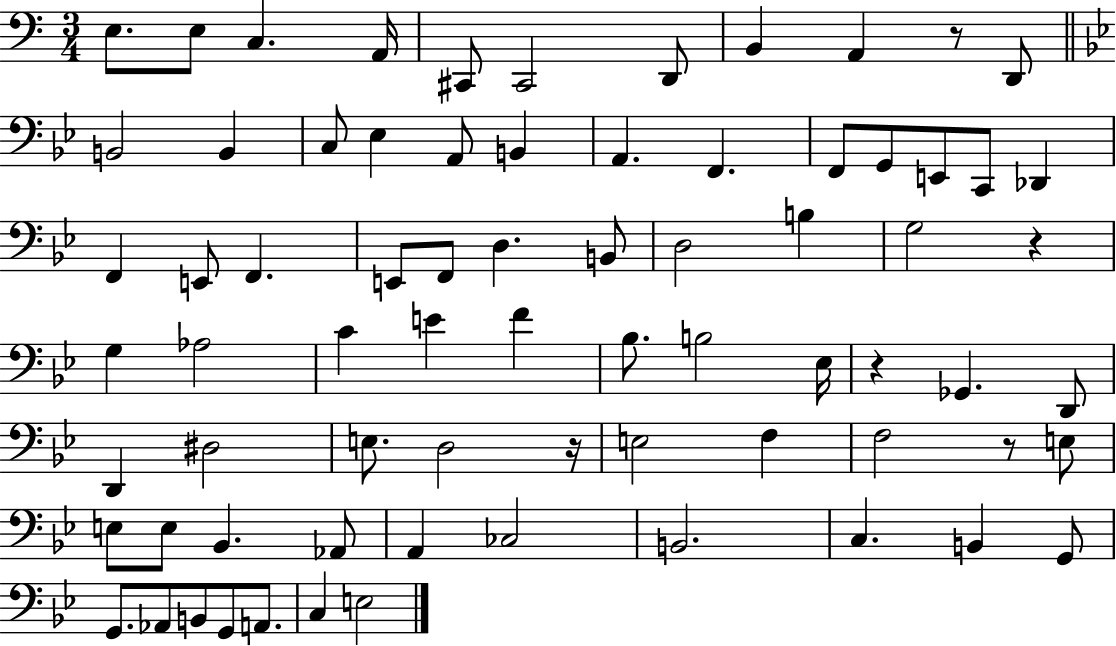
X:1
T:
M:3/4
L:1/8
K:C clef=bass
E,3/2 E, C,3 A,,/2 | ^C,, ^C,,4 D,, | B,,2 A,,2 z D,, ||
K:Bb clef=bass
=B,,4 =B,,2 | C, E,2 A,, =B,,2 | A,,3 F,,3 | F,, G,, =E,, C,, _D,,2 |
F,,2 =E,, F,,3 | =E,, F,, D,3 =B,, | D,4 =B,2 | G,4 z2 |
G,2 _A,4 | C2 =E2 F2 | B,3/2 =B,4 E,/2 | z2 _G,,3 D,, |
D,,2 ^D,4 | =E,3/2 D,4 z/2 | =E,4 F,2 | F,4 z =E, |
=E, =E, B,,3 _A,, | A,,2 _C,4 | =B,,6 | C,3 =B,,2 G,, |
G,,3/2 _A,, =B,, G,, =A,,3/2 | C,2 =E,4 |]